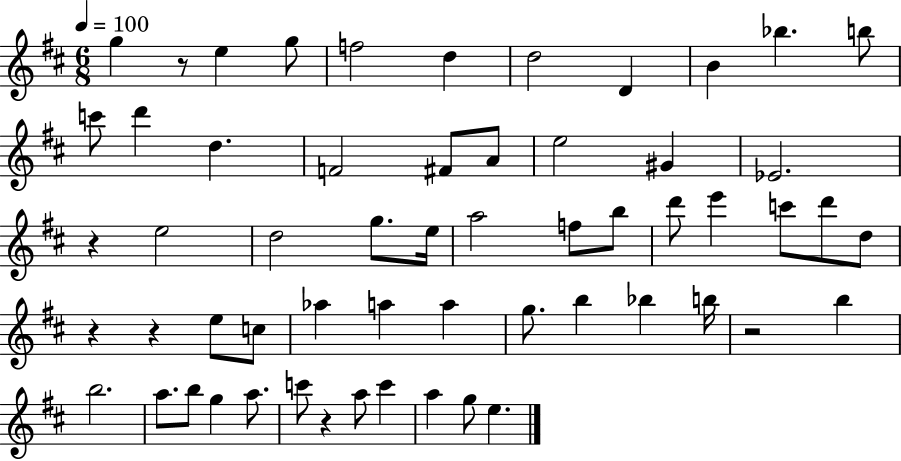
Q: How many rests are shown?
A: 6